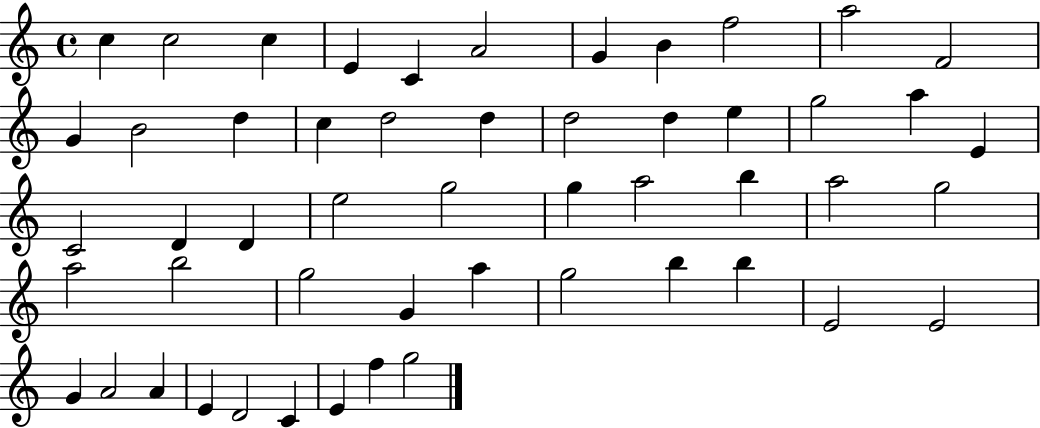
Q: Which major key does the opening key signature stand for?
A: C major